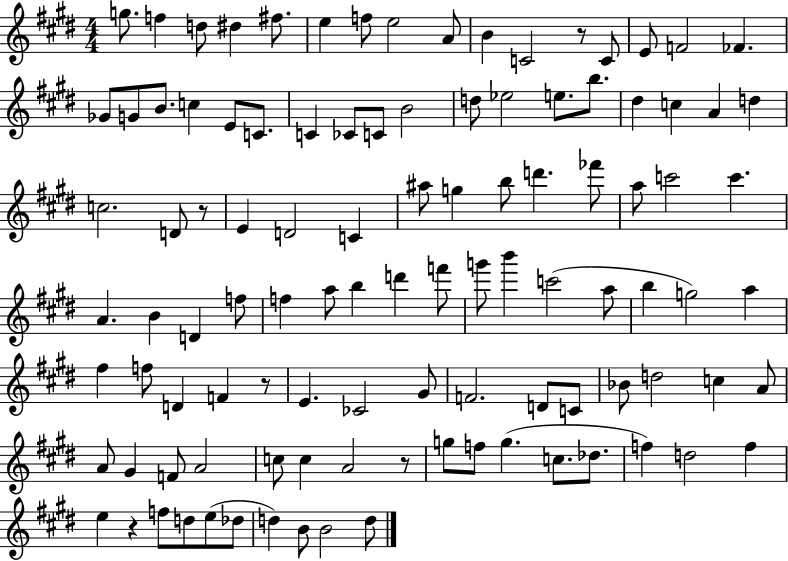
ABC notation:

X:1
T:
M:4/4
L:1/8
K:E
=g3/2 =f2 =d ^d2 ^f3/2 | e2 =f e4 A | B2 =C4 z =C | E =F4 _F3 |
_G =G B3/2 =c2 E =C3/2 | =C2 _C =C B4 | =d _e4 =e3/2 b3/2 | d2 =c2 A2 =d2 |
=c6 =D z | E2 =D4 =C2 | ^a =g2 b =d'3 _f' | a =c'4 =c'3 |
A3 B2 =D2 =f | =f2 a b2 =d'2 =f' | =g' b'2 (=c'4 a | b2 =g4) a2 |
f2 =f =D2 =F2 z | E3 _C4 G | =F6 =D =C | _B =d4 =c2 A |
A G2 =F A4 | =c =c2 A4 z | =g =f (=g3 =c3/2 _d3/2 | =f2) =d4 =f2 |
e2 z2 =f =d (e _d | =d2) B B4 =d |]